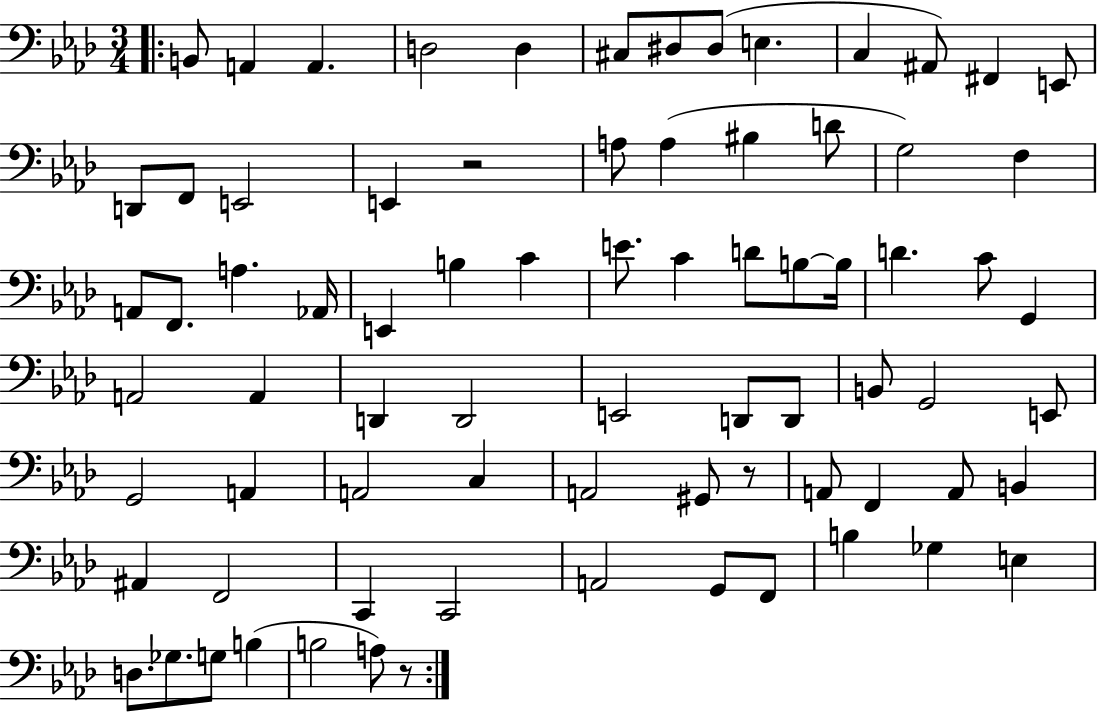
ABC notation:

X:1
T:
M:3/4
L:1/8
K:Ab clef=bass
|: =B,, =A,,2 =A,,3 | =D,4 =D,2 | ^C, ^D, (^D, =E,3 | C,2 ^A,,) ^F,,2 =E,, |
=D,, F,, =E,,4 | =E,,2 z4 | =A, (=A,2 ^B,2 =D | G,4) F,2 |
=A,, F,,3/2 =A,3 _A,,/2 | =E,,2 =B,2 C2 | =E3/2 C2 =D =B,- =B,/2 | =D3 C G,,2 |
=A,,4 =A,,2 | =D,,2 =D,,4 | =E,,4 =D,, =D,, | =B,, G,,4 =E,, |
G,,4 =A,,2 | =A,,4 C,2 | =A,,4 ^G,, z | =A,, F,,2 =A,, =B,,2 |
^A,,2 F,,4 | C,,2 C,,4 | =A,,4 G,, F,, | =B,2 _G,2 =E,2 |
=D,3/2 _G,3/2 =G, (=B,2 | =B,4 =A,) z :|